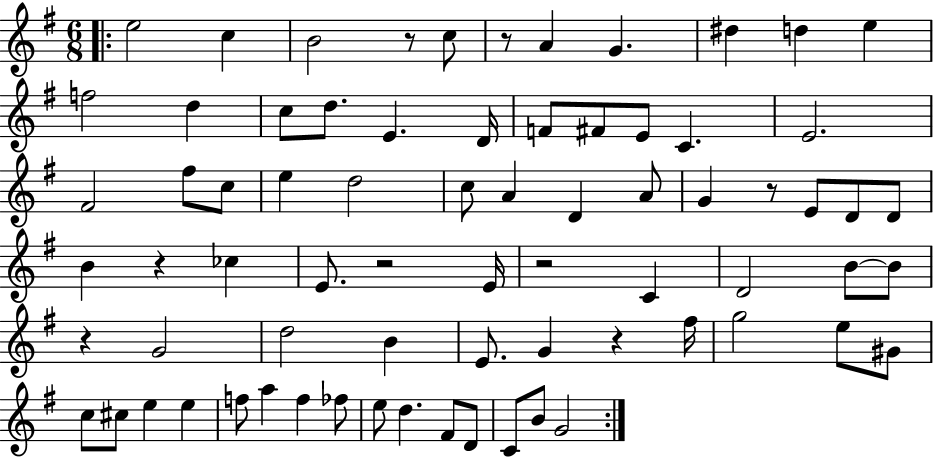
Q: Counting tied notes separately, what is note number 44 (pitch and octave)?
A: B4